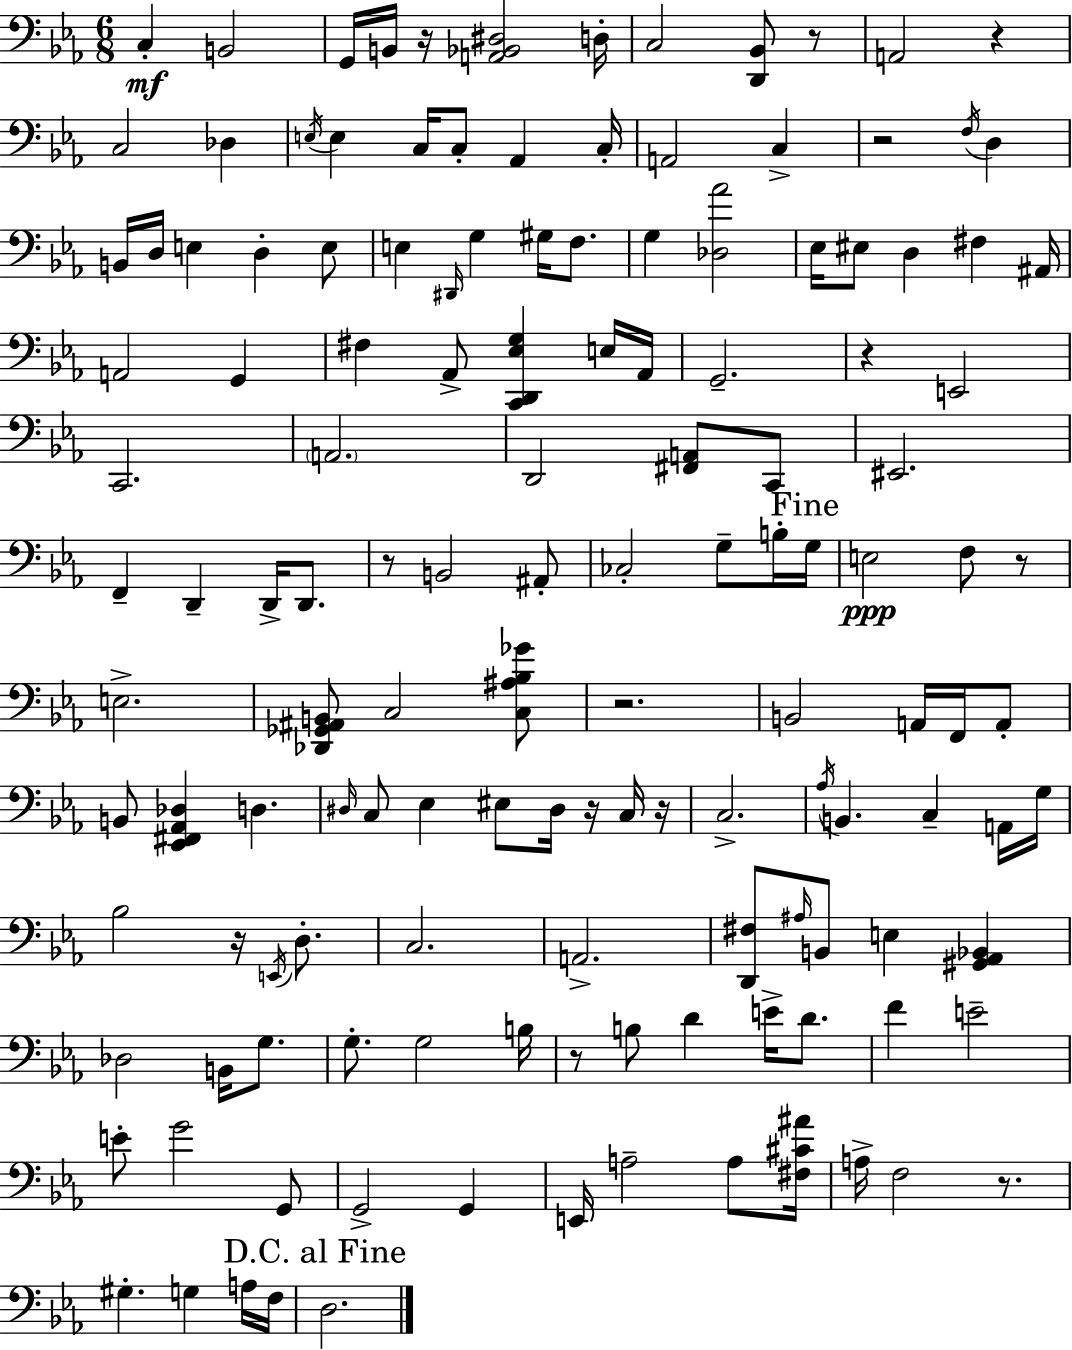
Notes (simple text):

C3/q B2/h G2/s B2/s R/s [A2,Bb2,D#3]/h D3/s C3/h [D2,Bb2]/e R/e A2/h R/q C3/h Db3/q {E3/s} E3/q C3/s C3/e Ab2/q C3/s A2/h C3/q R/h {F3/s} D3/q B2/s D3/s E3/q D3/q E3/e E3/q {D#2/s} G3/q G#3/s F3/e. G3/q [Db3,Ab4]/h Eb3/s E#3/e D3/q F#3/q A#2/s A2/h G2/q F#3/q Ab2/e [C2,D2,Eb3,G3]/q E3/s Ab2/s G2/h. R/q E2/h C2/h. A2/h. D2/h [F#2,A2]/e C2/e E#2/h. F2/q D2/q D2/s D2/e. R/e B2/h A#2/e Cb3/h G3/e B3/s G3/s E3/h F3/e R/e E3/h. [Db2,Gb2,A#2,B2]/e C3/h [C3,A#3,Bb3,Gb4]/e R/h. B2/h A2/s F2/s A2/e B2/e [Eb2,F#2,Ab2,Db3]/q D3/q. {D#3/s} C3/e Eb3/q E#3/e D#3/s R/s C3/s R/s C3/h. {Ab3/s} B2/q. C3/q A2/s G3/s Bb3/h R/s {E2/s} D3/e. C3/h. A2/h. [D2,F#3]/e {A#3/s} B2/e E3/q [G#2,Ab2,Bb2]/q Db3/h B2/s G3/e. G3/e. G3/h B3/s R/e B3/e D4/q E4/s D4/e. F4/q E4/h E4/e G4/h G2/e G2/h G2/q E2/s A3/h A3/e [F#3,C#4,A#4]/s A3/s F3/h R/e. G#3/q. G3/q A3/s F3/s D3/h.